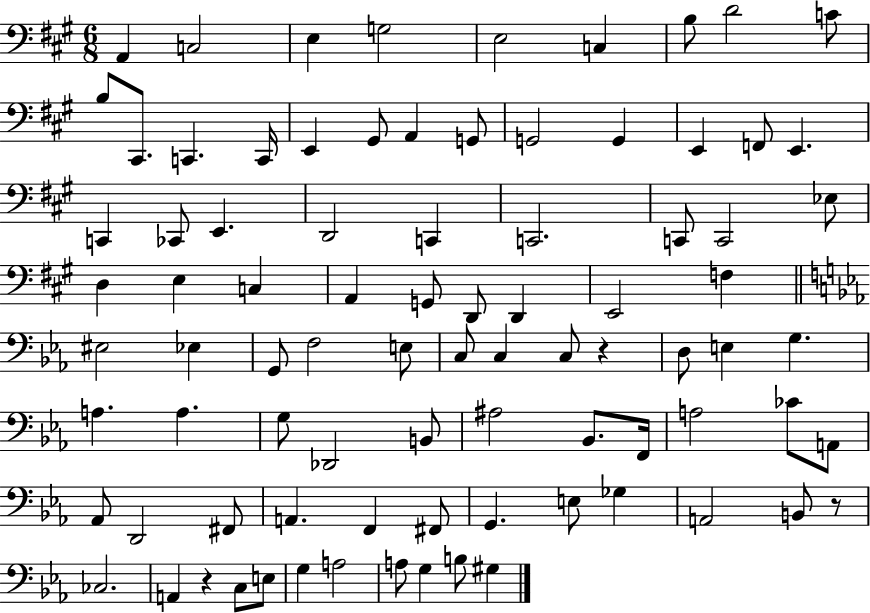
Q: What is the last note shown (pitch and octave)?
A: G#3